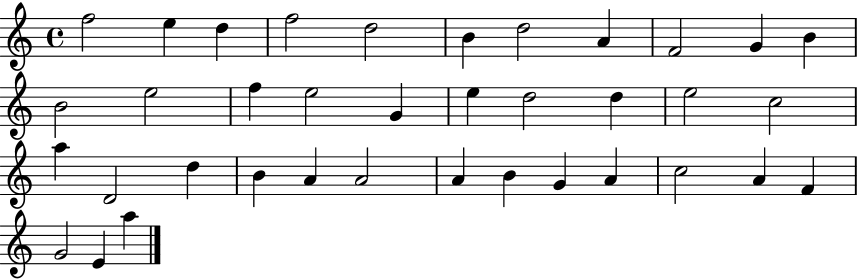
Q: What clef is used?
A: treble